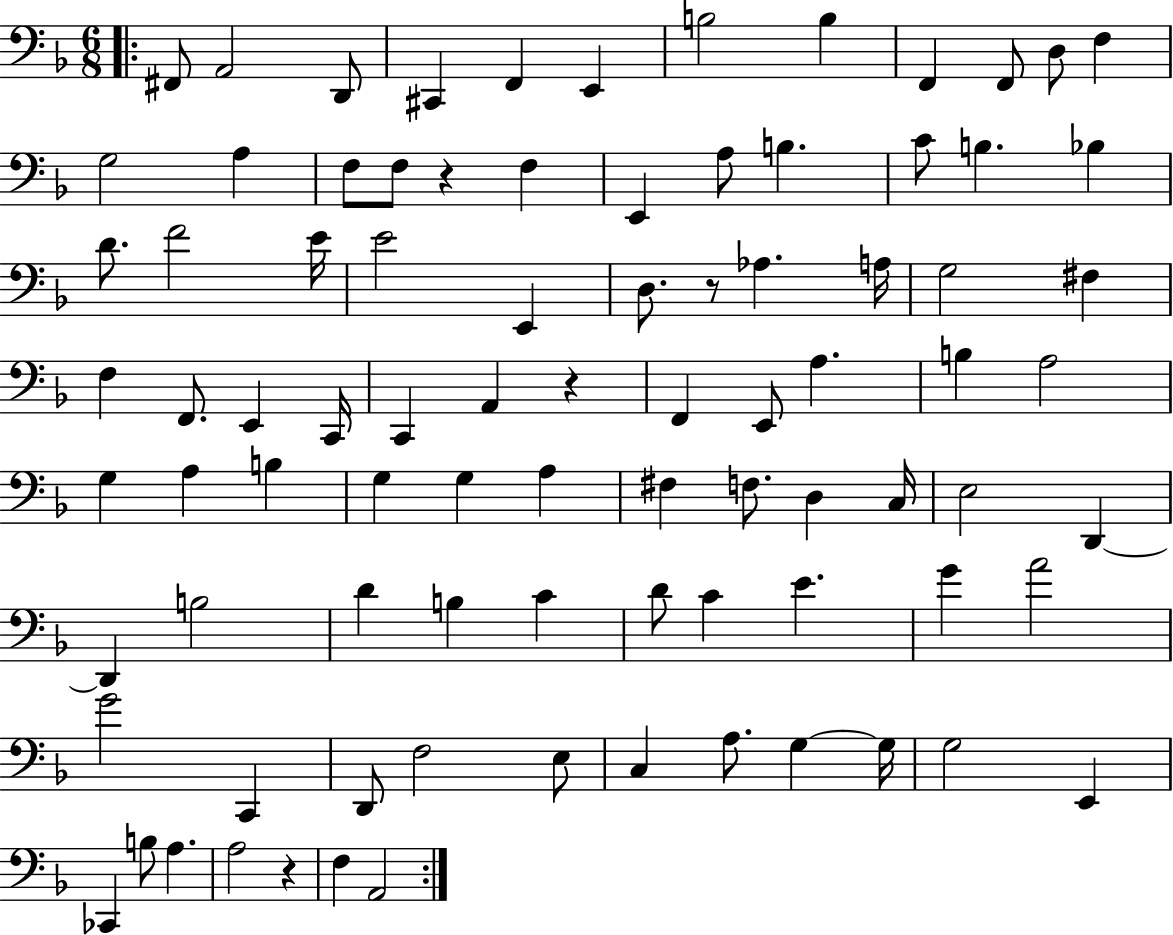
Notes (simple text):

F#2/e A2/h D2/e C#2/q F2/q E2/q B3/h B3/q F2/q F2/e D3/e F3/q G3/h A3/q F3/e F3/e R/q F3/q E2/q A3/e B3/q. C4/e B3/q. Bb3/q D4/e. F4/h E4/s E4/h E2/q D3/e. R/e Ab3/q. A3/s G3/h F#3/q F3/q F2/e. E2/q C2/s C2/q A2/q R/q F2/q E2/e A3/q. B3/q A3/h G3/q A3/q B3/q G3/q G3/q A3/q F#3/q F3/e. D3/q C3/s E3/h D2/q D2/q B3/h D4/q B3/q C4/q D4/e C4/q E4/q. G4/q A4/h G4/h C2/q D2/e F3/h E3/e C3/q A3/e. G3/q G3/s G3/h E2/q Cb2/q B3/e A3/q. A3/h R/q F3/q A2/h